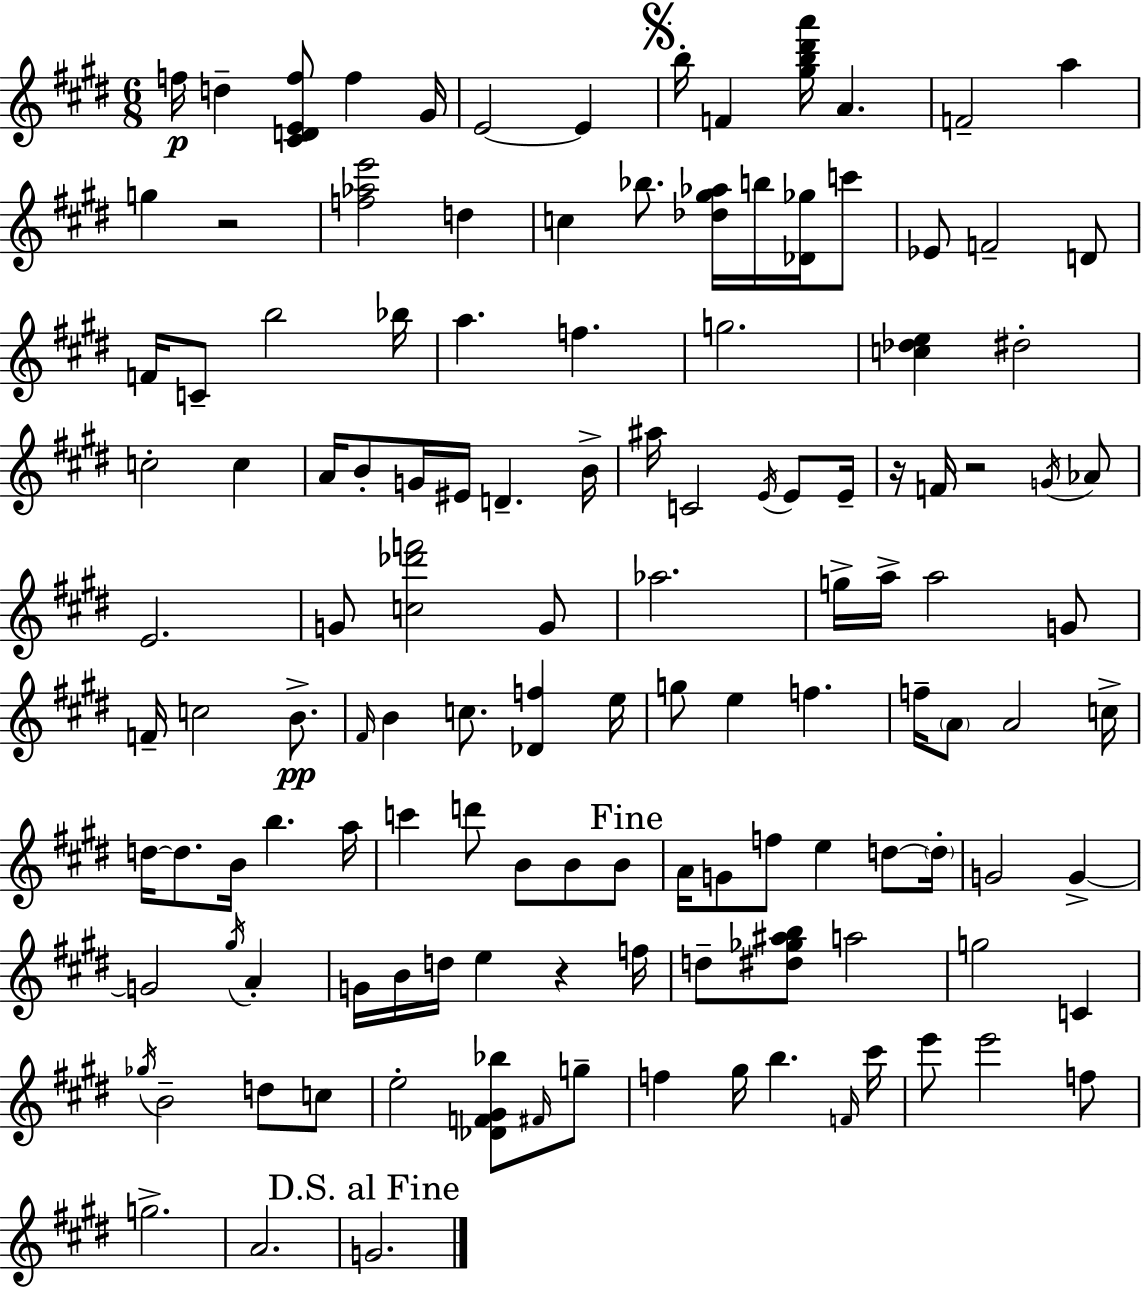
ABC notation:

X:1
T:
M:6/8
L:1/8
K:E
!p!=f/2 !tenuto!=d2 [C=DE=f] =f2 G/2 | E4- E2 !segno!| .b/2 =F2 [gbd'a']/2 A3 | !tenuto!=F4 a2 |
=g2 z4 | [=f_ae']4 =d2 | =c2 _b3/2 [_dg_a]/2 =b/2 [_D_g]/2 =c' | _E !tenuto!=F4 =D |
=F/2 !tenuto!=C b4 _b/2 | a3 =f3 | =g6 | [=c_de]2 .^d4 |
.=c4 =c2 | A/2 .B =G/2 ^E/2 !tenuto!=D3 !accent!B/2 | ^a/2 =C4 {/E/2} E !tenuto!E/2 | z/2 =F/2 z4 {/=G/2} _A |
E6 | =G [=c_d'=f']4 =G | _a6 | !accent!=g/2 !accent!a/2 a4 =G |
!tenuto!=F/2 =c4 !pp!!accent!B3/2 | {F/2} B2 =c3/2 [_D=f]2 e/2 | =g e2 =f3 | !tenuto!=f/2 A A4 !accent!=c/2 |
=d/2- =d3/2 B/2 b3 a/2 | =c'2 =d' B B B "^Fine"| A/2 =G =f e2 =d- .=d/2 | =G4 !accent!=G2- |
=G4 {/^g/2} .A2 | =G/2 B/2 =d/2 e2 z2 =f/2 | !tenuto!=d [^d_g^ab] =a4 | =g4 =C2 |
{/_g/2} !tenuto!B4 =d =c | .e4 [_D=FG_b] {^F/2} !tenuto!=g | =f2 g/2 b3 {=F/2} c'/2 | e' e'4 =f |
!accent!=g6 | A6 | =G6 "^D.S. al Fine"|]